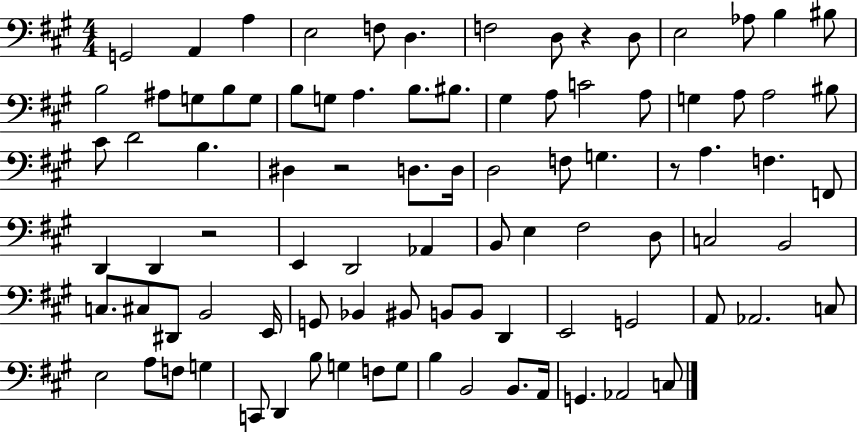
{
  \clef bass
  \numericTimeSignature
  \time 4/4
  \key a \major
  g,2 a,4 a4 | e2 f8 d4. | f2 d8 r4 d8 | e2 aes8 b4 bis8 | \break b2 ais8 g8 b8 g8 | b8 g8 a4. b8. bis8. | gis4 a8 c'2 a8 | g4 a8 a2 bis8 | \break cis'8 d'2 b4. | dis4 r2 d8. d16 | d2 f8 g4. | r8 a4. f4. f,8 | \break d,4 d,4 r2 | e,4 d,2 aes,4 | b,8 e4 fis2 d8 | c2 b,2 | \break c8. cis8 dis,8 b,2 e,16 | g,8 bes,4 bis,8 b,8 b,8 d,4 | e,2 g,2 | a,8 aes,2. c8 | \break e2 a8 f8 g4 | c,8 d,4 b8 g4 f8 g8 | b4 b,2 b,8. a,16 | g,4. aes,2 c8 | \break \bar "|."
}